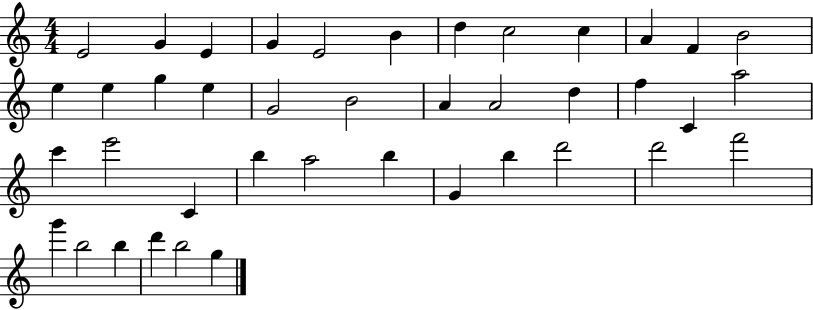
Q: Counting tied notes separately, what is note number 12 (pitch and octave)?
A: B4